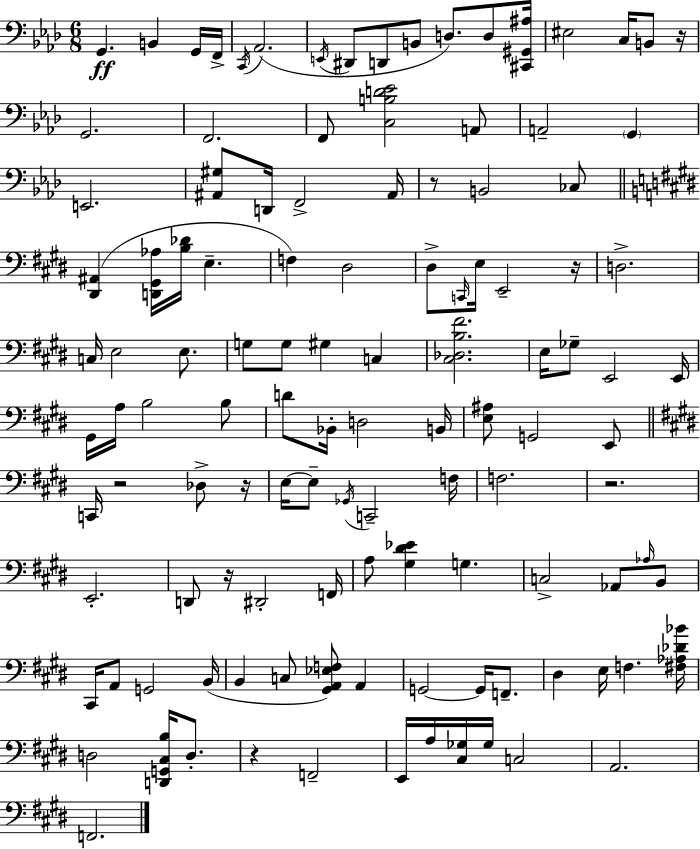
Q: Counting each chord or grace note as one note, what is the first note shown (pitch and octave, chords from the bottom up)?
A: G2